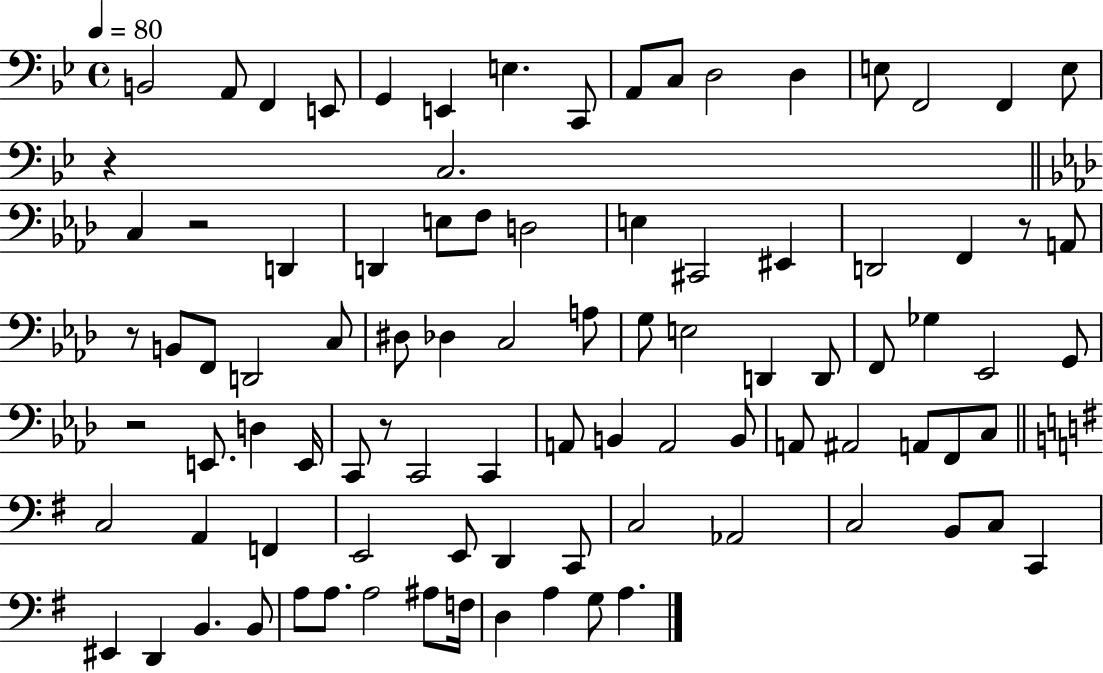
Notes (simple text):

B2/h A2/e F2/q E2/e G2/q E2/q E3/q. C2/e A2/e C3/e D3/h D3/q E3/e F2/h F2/q E3/e R/q C3/h. C3/q R/h D2/q D2/q E3/e F3/e D3/h E3/q C#2/h E#2/q D2/h F2/q R/e A2/e R/e B2/e F2/e D2/h C3/e D#3/e Db3/q C3/h A3/e G3/e E3/h D2/q D2/e F2/e Gb3/q Eb2/h G2/e R/h E2/e. D3/q E2/s C2/e R/e C2/h C2/q A2/e B2/q A2/h B2/e A2/e A#2/h A2/e F2/e C3/e C3/h A2/q F2/q E2/h E2/e D2/q C2/e C3/h Ab2/h C3/h B2/e C3/e C2/q E#2/q D2/q B2/q. B2/e A3/e A3/e. A3/h A#3/e F3/s D3/q A3/q G3/e A3/q.